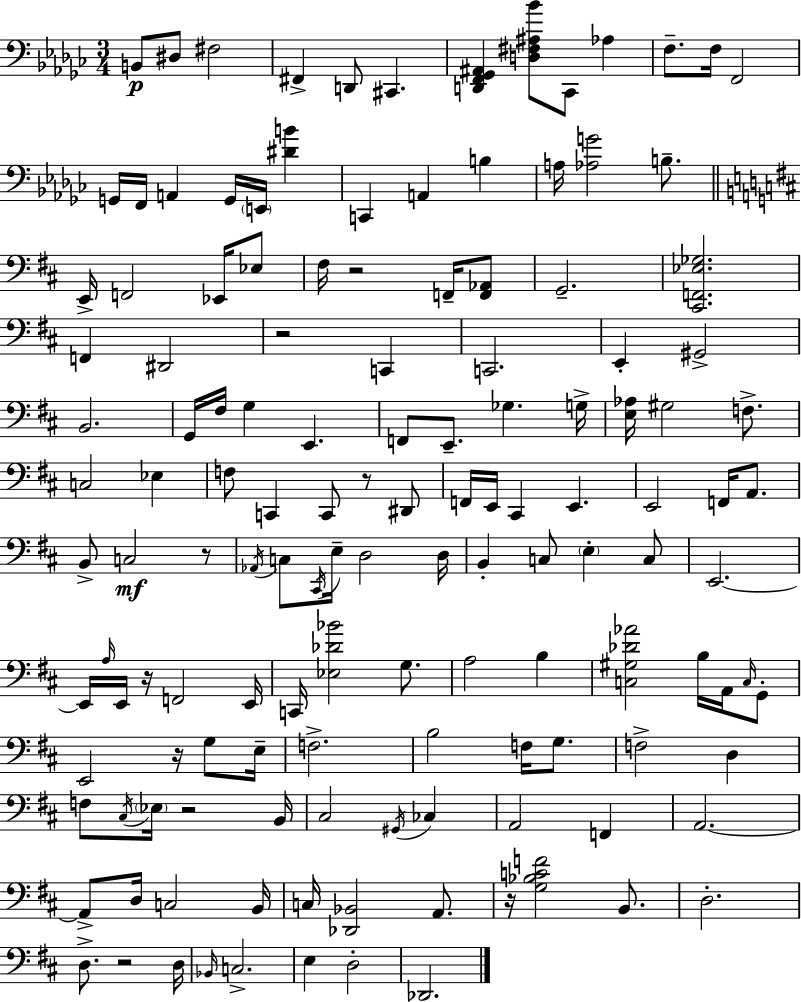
{
  \clef bass
  \numericTimeSignature
  \time 3/4
  \key ees \minor
  b,8\p dis8 fis2 | fis,4-> d,8 cis,4. | <d, f, ges, ais,>4 <d fis ais bes'>8 ces,8 aes4 | f8.-- f16 f,2 | \break g,16 f,16 a,4 g,16 \parenthesize e,16 <dis' b'>4 | c,4 a,4 b4 | a16 <aes g'>2 b8.-- | \bar "||" \break \key d \major e,16-> f,2 ees,16 ees8 | fis16 r2 f,16-- <f, aes,>8 | g,2.-- | <cis, f, ees ges>2. | \break f,4 dis,2 | r2 c,4 | c,2. | e,4-. gis,2-> | \break b,2. | g,16 fis16 g4 e,4. | f,8 e,8.-- ges4. g16-> | <e aes>16 gis2 f8.-> | \break c2 ees4 | f8 c,4 c,8 r8 dis,8 | f,16 e,16 cis,4 e,4. | e,2 f,16 a,8. | \break b,8-> c2\mf r8 | \acciaccatura { aes,16 } c8 \acciaccatura { cis,16 } e16-- d2 d16 | b,4-. c8 \parenthesize e4-. c8 | e,2.~ | \break e,16 \grace { a16 } e,16 r16 f,2 e,16 | c,16 <ees des' bes'>2 g8. | a2 b4 | <c gis des' aes'>2 b16 a,16 \grace { c16 } g,8-. | \break e,2 r16 g8 e16-- | f2.-> | b2 f16 g8. | f2-> d4 | \break f8 \acciaccatura { cis16 } \parenthesize ees16 r2 b,16 | cis2 \acciaccatura { gis,16 } ces4 | a,2 f,4 | a,2.~ | \break a,8-> d16 c2 b,16 | c16 <des, bes,>2 a,8. | r16 <g bes c' f'>2 b,8. | d2.-. | \break d8.-> r2 d16 | \grace { bes,16 } c2.-> | e4 d2-. | des,2. | \break \bar "|."
}